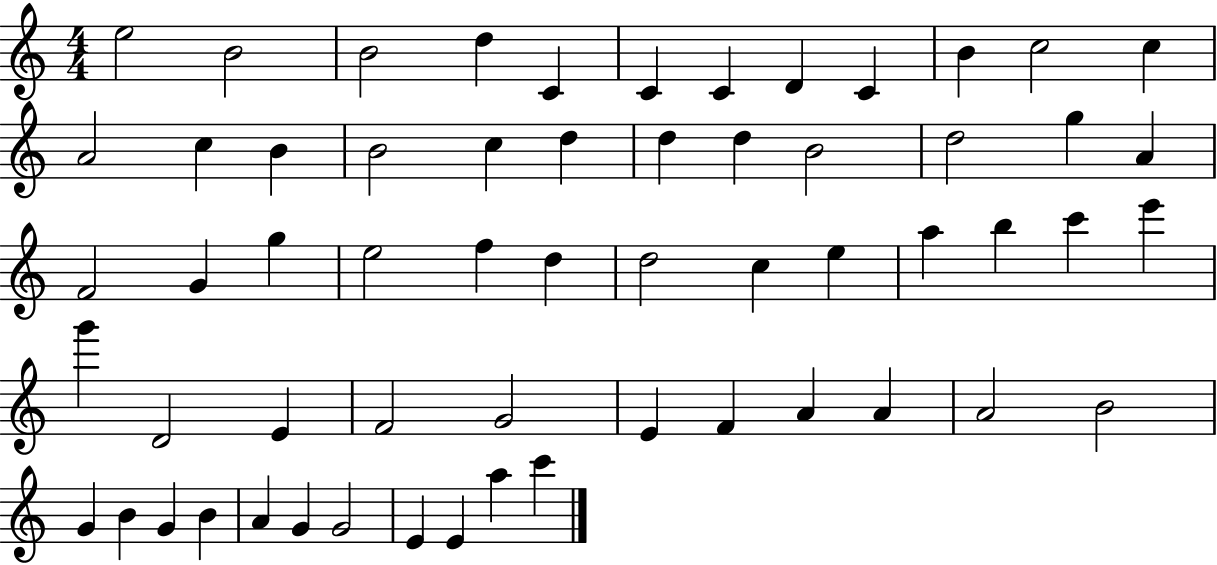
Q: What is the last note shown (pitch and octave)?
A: C6